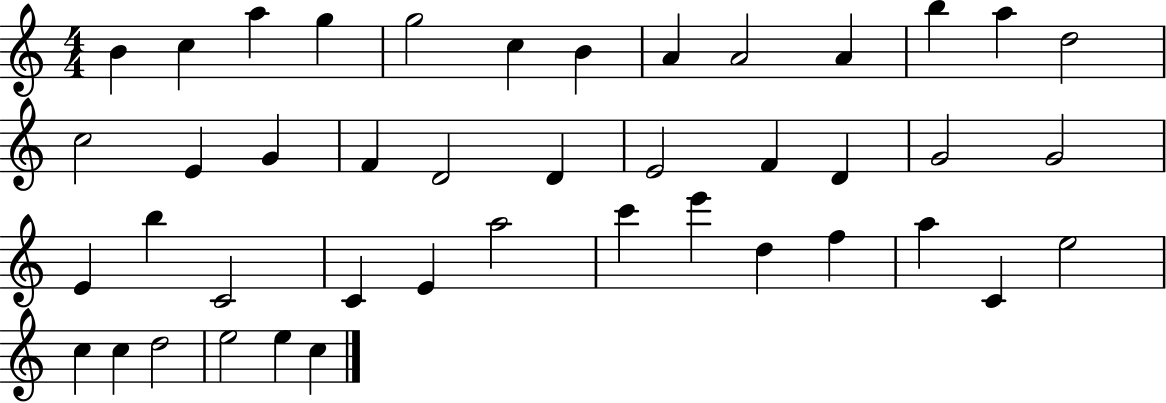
B4/q C5/q A5/q G5/q G5/h C5/q B4/q A4/q A4/h A4/q B5/q A5/q D5/h C5/h E4/q G4/q F4/q D4/h D4/q E4/h F4/q D4/q G4/h G4/h E4/q B5/q C4/h C4/q E4/q A5/h C6/q E6/q D5/q F5/q A5/q C4/q E5/h C5/q C5/q D5/h E5/h E5/q C5/q